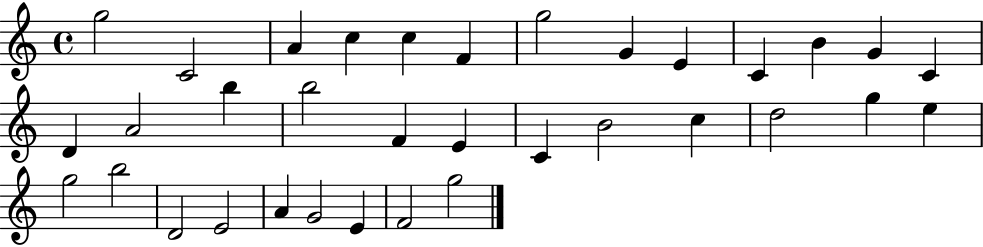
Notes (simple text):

G5/h C4/h A4/q C5/q C5/q F4/q G5/h G4/q E4/q C4/q B4/q G4/q C4/q D4/q A4/h B5/q B5/h F4/q E4/q C4/q B4/h C5/q D5/h G5/q E5/q G5/h B5/h D4/h E4/h A4/q G4/h E4/q F4/h G5/h